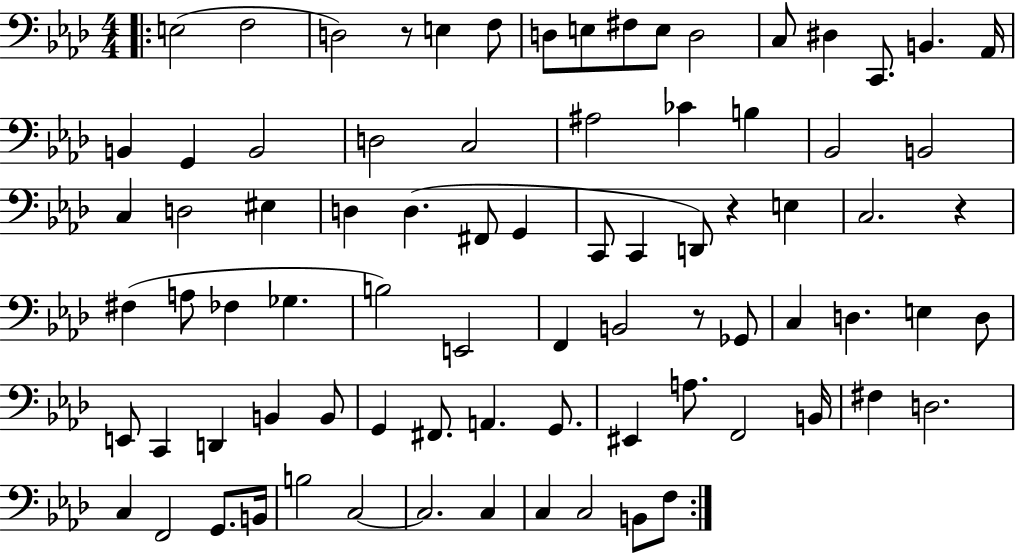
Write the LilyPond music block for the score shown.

{
  \clef bass
  \numericTimeSignature
  \time 4/4
  \key aes \major
  \repeat volta 2 { \bar ".|:" e2( f2 | d2) r8 e4 f8 | d8 e8 fis8 e8 d2 | c8 dis4 c,8. b,4. aes,16 | \break b,4 g,4 b,2 | d2 c2 | ais2 ces'4 b4 | bes,2 b,2 | \break c4 d2 eis4 | d4 d4.( fis,8 g,4 | c,8 c,4 d,8) r4 e4 | c2. r4 | \break fis4( a8 fes4 ges4. | b2) e,2 | f,4 b,2 r8 ges,8 | c4 d4. e4 d8 | \break e,8 c,4 d,4 b,4 b,8 | g,4 fis,8. a,4. g,8. | eis,4 a8. f,2 b,16 | fis4 d2. | \break c4 f,2 g,8. b,16 | b2 c2~ | c2. c4 | c4 c2 b,8 f8 | \break }
}